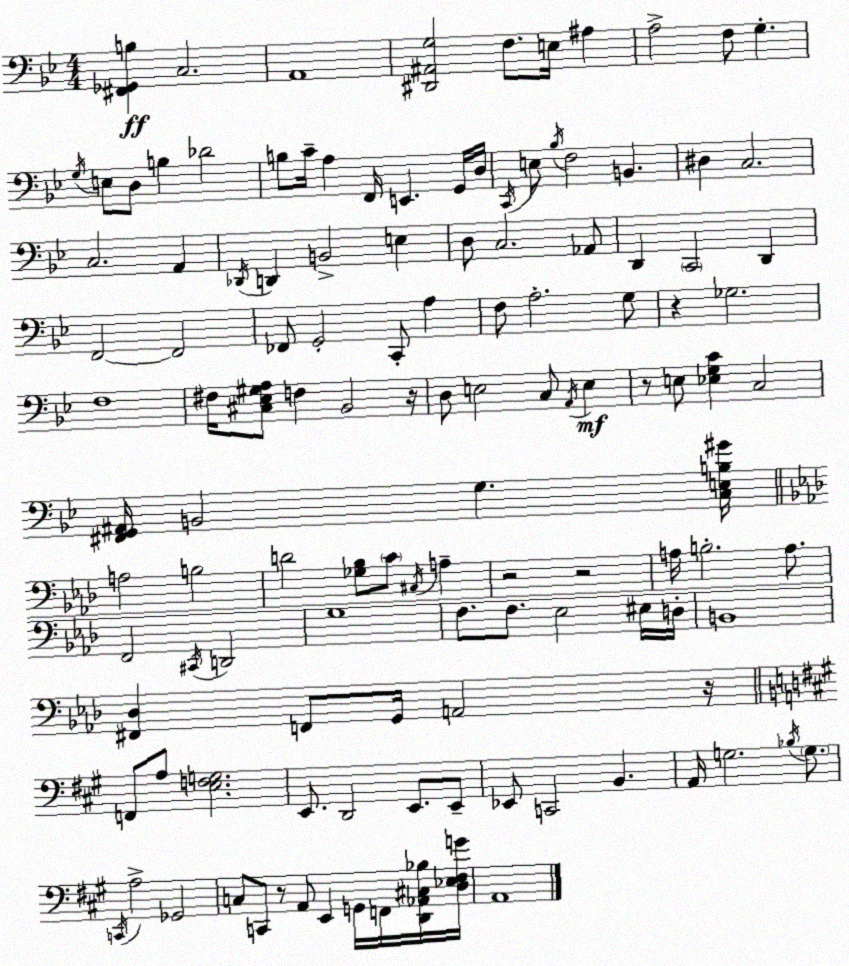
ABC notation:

X:1
T:
M:4/4
L:1/8
K:Bb clef=bass
!ff![^F,,_G,,=B,]2 C,6 | A,,8 | [^D,,^A,,G,]4 F,3/2 =E,/2 ^A,2 | !accent!A,4 F, .G,3 |
{/G,/2} =E, D, =B,2 _D4 | =B, !tenuto!C/2 A,2 F,,/2 =E,,3 G,,/2 D,/2 | {/C,,/2} =E, {/B,/2} F,4 =B,,3 | ^D,2 C,6 |
C,6 A,,2 | {/_D,,/2} =D,,2 !accent!=B,,4 =E,2 | D, C,6 _A,, | D,,2 C,,4 D,,2 |
F,,4- F,,4 | _F,, .G,,4 .C,, A,2 | F, .A,6 G, | z2 _G,6 |
F,8 | ^F,/2 [^C,E,^G,A,] =F,2 B,,4 z/2 | D, =E,4 C, {/A,,/2} !mf!=E,2 | z =E, [_E,G,C]2 C,4 |
[^F,,G,,^A,,]/2 =B,,4 G,3 [C,=E,=B,^G]/2 ||
K:Ab clef=bass
=A,4 =B,4 | =D4 [_G,B,] C {/^C,/2} !tenuto!=A,2 | z4 z4 | =A,/2 .=B,6 =A,3/2 |
F,,4 {/^C,,/2} =D,,4 | G,8 | F,3/2 F,3/2 E,4 ^E,/2 .=D,/2 | =B,,8 |
[^F,,D,]2 =F,, G,,/2 =A,,4 z/2 ||
K:A clef=bass
=F,, A, [E,=F,=G,]6 | E,,3/2 D,,4 E,,3/2 !tenuto!E,, | _E,, =C,,4 B,,3 | A,,/2 =G,6 {/_B,/2} =G,3/2 |
{/=C,,/2} !accent!A,4 _G,,4 | =C, =C,, z A,, E,,2 =G,,/2 =F,,/2 [D,,_A,,^C,_B,]/2 [D,_E,^F,=G]/2 | A,,8 |]